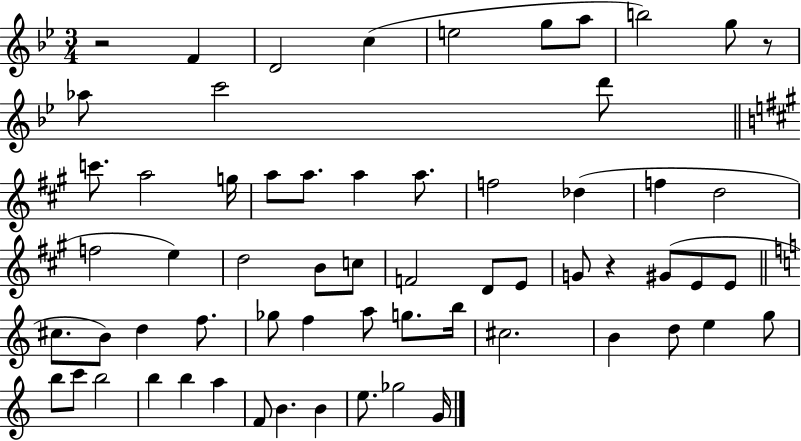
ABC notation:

X:1
T:
M:3/4
L:1/8
K:Bb
z4 F2 | D4 (c2 | =e4 g a | =b4) g z |
_a c'4 d' ||
K:A
=c'3/2 a4 =g/2 | a a3/2 a2 a3/2 | =f4 (_d2 | =f2 d4 |
=f4 e2) | d4 B =c | =F4 D E | =G z2 (^G E E ||
K:C
^c3/2 B) d2 f3/2 | _g f2 a =g3/2 b/2 | ^c6 | B2 d e2 g |
b c' b4 | b2 b2 a2 | F B3 B2 | e3/2 _g4 =G/2 |]